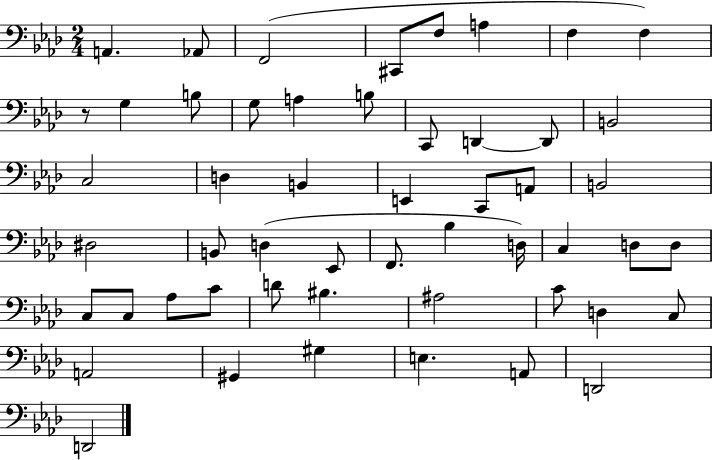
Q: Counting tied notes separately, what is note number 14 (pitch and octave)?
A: C2